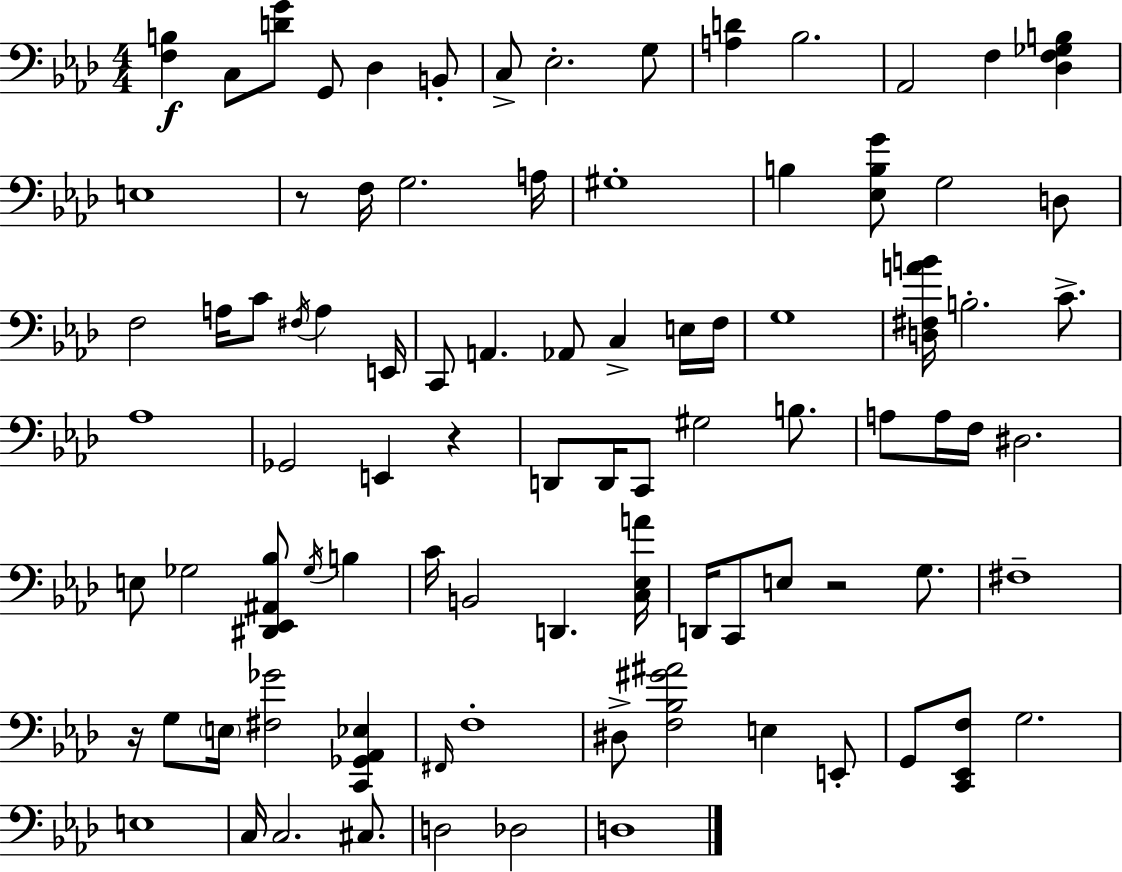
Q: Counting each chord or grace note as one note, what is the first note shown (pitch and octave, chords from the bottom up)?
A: [F3,B3]